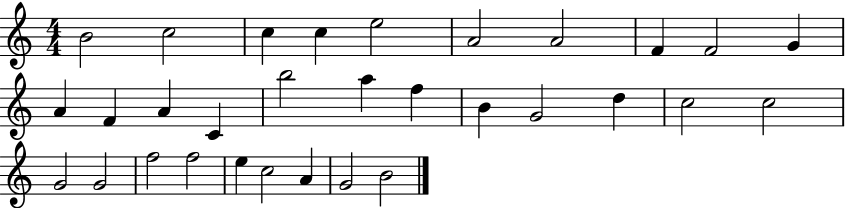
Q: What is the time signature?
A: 4/4